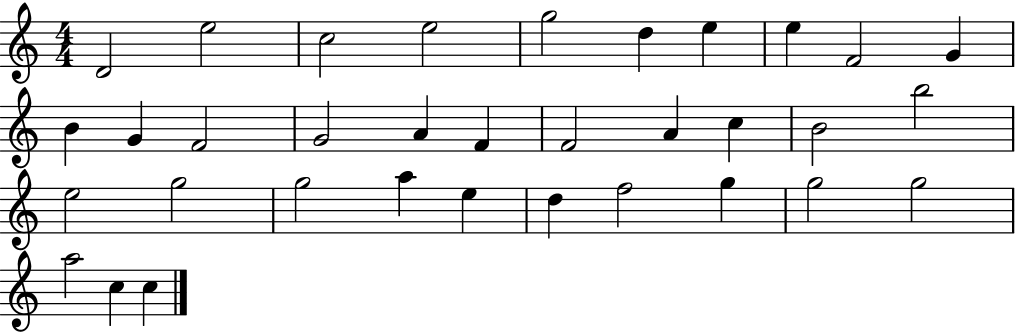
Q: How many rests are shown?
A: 0